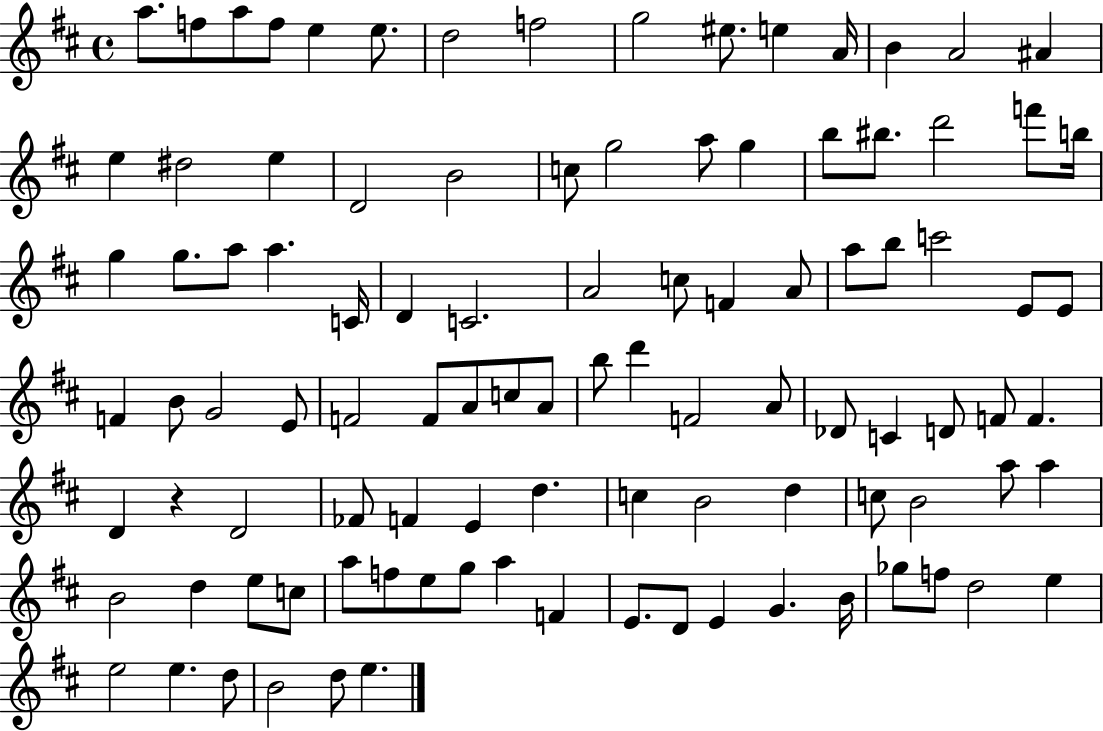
{
  \clef treble
  \time 4/4
  \defaultTimeSignature
  \key d \major
  a''8. f''8 a''8 f''8 e''4 e''8. | d''2 f''2 | g''2 eis''8. e''4 a'16 | b'4 a'2 ais'4 | \break e''4 dis''2 e''4 | d'2 b'2 | c''8 g''2 a''8 g''4 | b''8 bis''8. d'''2 f'''8 b''16 | \break g''4 g''8. a''8 a''4. c'16 | d'4 c'2. | a'2 c''8 f'4 a'8 | a''8 b''8 c'''2 e'8 e'8 | \break f'4 b'8 g'2 e'8 | f'2 f'8 a'8 c''8 a'8 | b''8 d'''4 f'2 a'8 | des'8 c'4 d'8 f'8 f'4. | \break d'4 r4 d'2 | fes'8 f'4 e'4 d''4. | c''4 b'2 d''4 | c''8 b'2 a''8 a''4 | \break b'2 d''4 e''8 c''8 | a''8 f''8 e''8 g''8 a''4 f'4 | e'8. d'8 e'4 g'4. b'16 | ges''8 f''8 d''2 e''4 | \break e''2 e''4. d''8 | b'2 d''8 e''4. | \bar "|."
}